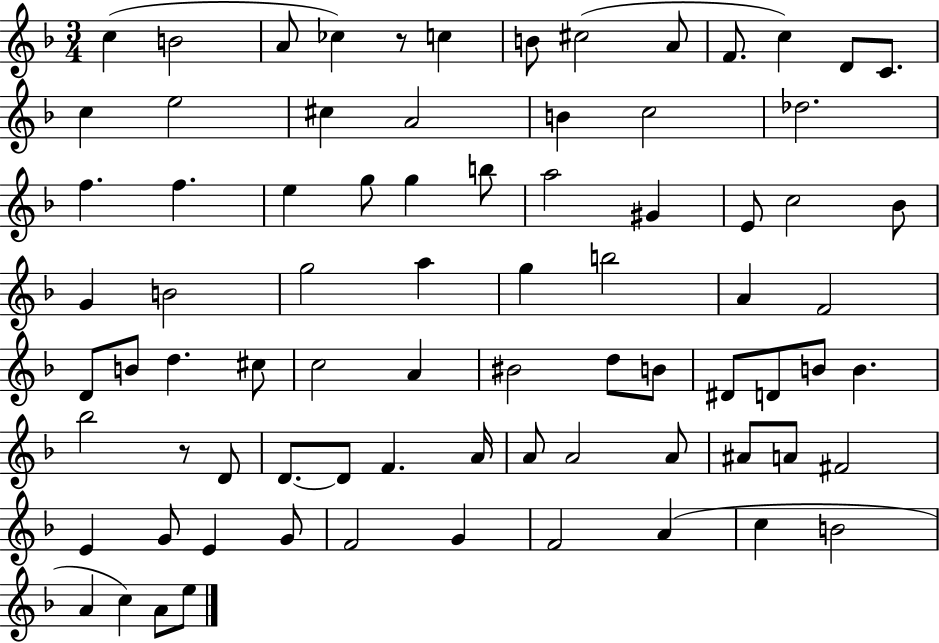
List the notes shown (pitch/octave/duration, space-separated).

C5/q B4/h A4/e Cb5/q R/e C5/q B4/e C#5/h A4/e F4/e. C5/q D4/e C4/e. C5/q E5/h C#5/q A4/h B4/q C5/h Db5/h. F5/q. F5/q. E5/q G5/e G5/q B5/e A5/h G#4/q E4/e C5/h Bb4/e G4/q B4/h G5/h A5/q G5/q B5/h A4/q F4/h D4/e B4/e D5/q. C#5/e C5/h A4/q B#4/h D5/e B4/e D#4/e D4/e B4/e B4/q. Bb5/h R/e D4/e D4/e. D4/e F4/q. A4/s A4/e A4/h A4/e A#4/e A4/e F#4/h E4/q G4/e E4/q G4/e F4/h G4/q F4/h A4/q C5/q B4/h A4/q C5/q A4/e E5/e